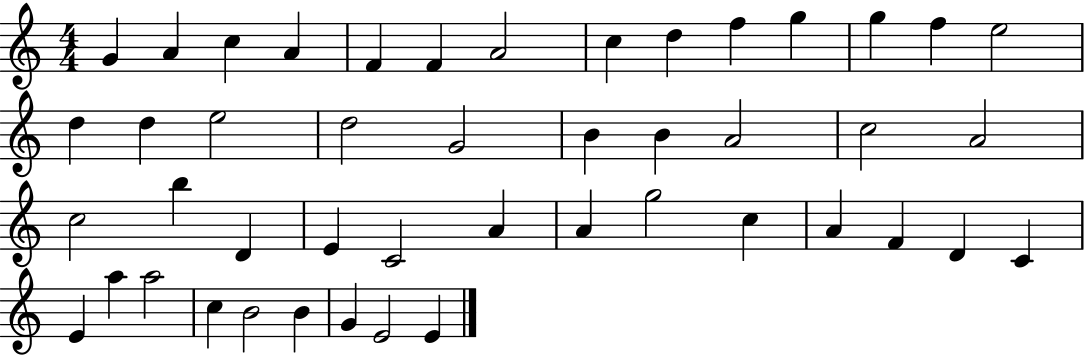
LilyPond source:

{
  \clef treble
  \numericTimeSignature
  \time 4/4
  \key c \major
  g'4 a'4 c''4 a'4 | f'4 f'4 a'2 | c''4 d''4 f''4 g''4 | g''4 f''4 e''2 | \break d''4 d''4 e''2 | d''2 g'2 | b'4 b'4 a'2 | c''2 a'2 | \break c''2 b''4 d'4 | e'4 c'2 a'4 | a'4 g''2 c''4 | a'4 f'4 d'4 c'4 | \break e'4 a''4 a''2 | c''4 b'2 b'4 | g'4 e'2 e'4 | \bar "|."
}